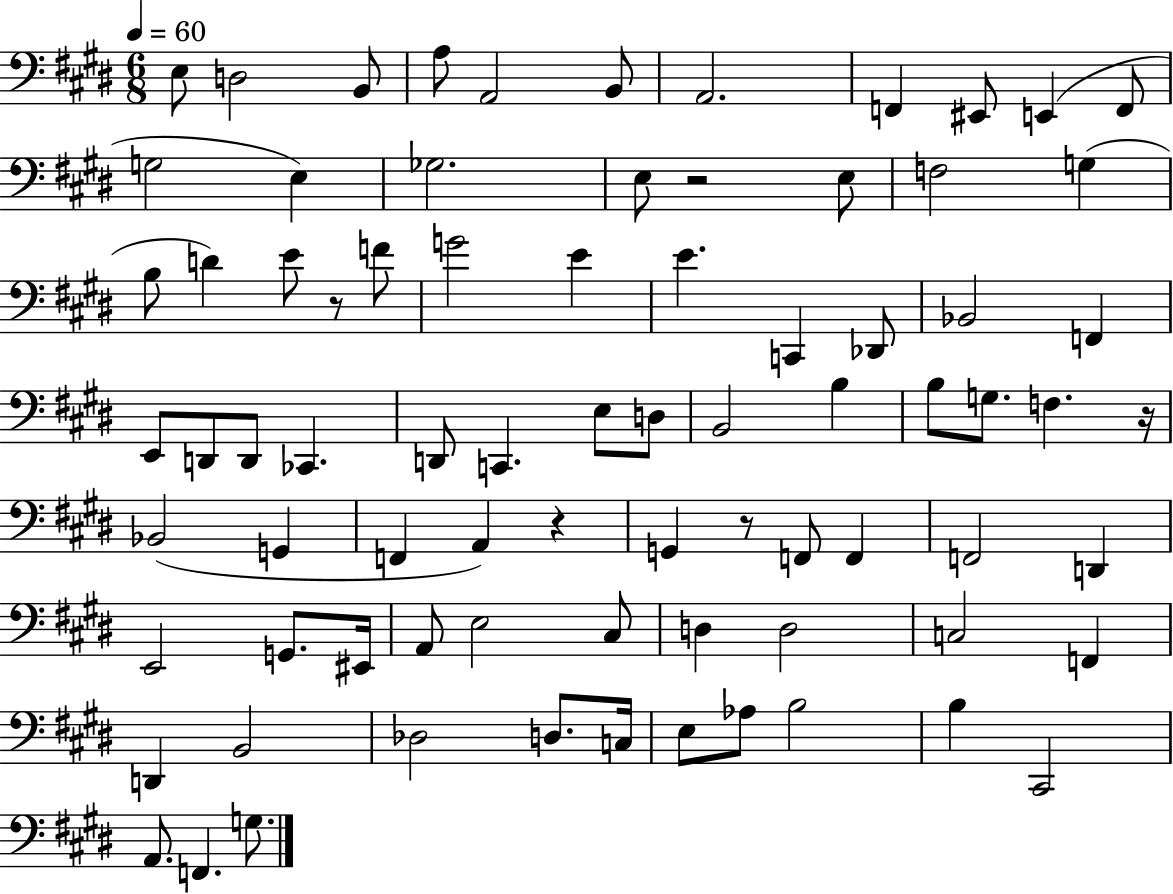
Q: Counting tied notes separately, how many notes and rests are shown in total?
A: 79